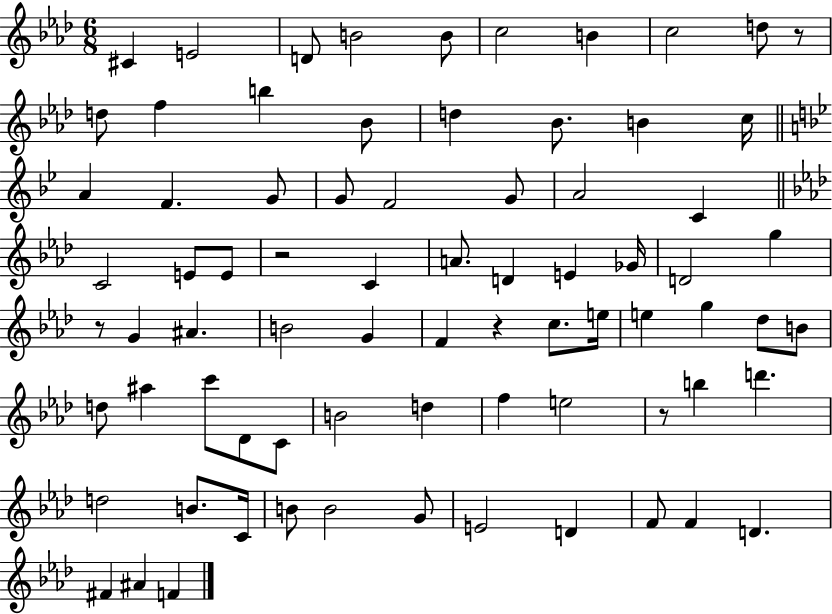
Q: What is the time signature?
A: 6/8